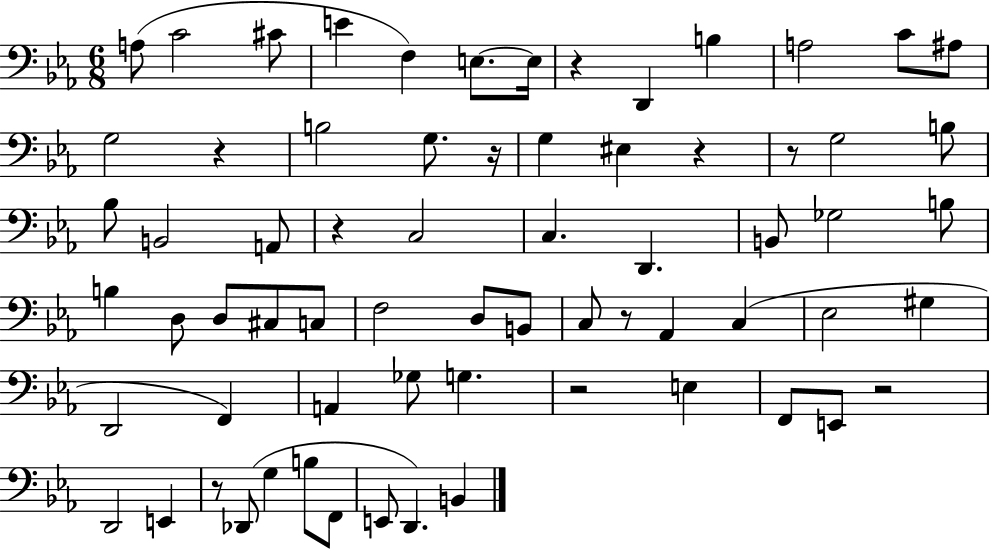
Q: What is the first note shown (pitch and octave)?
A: A3